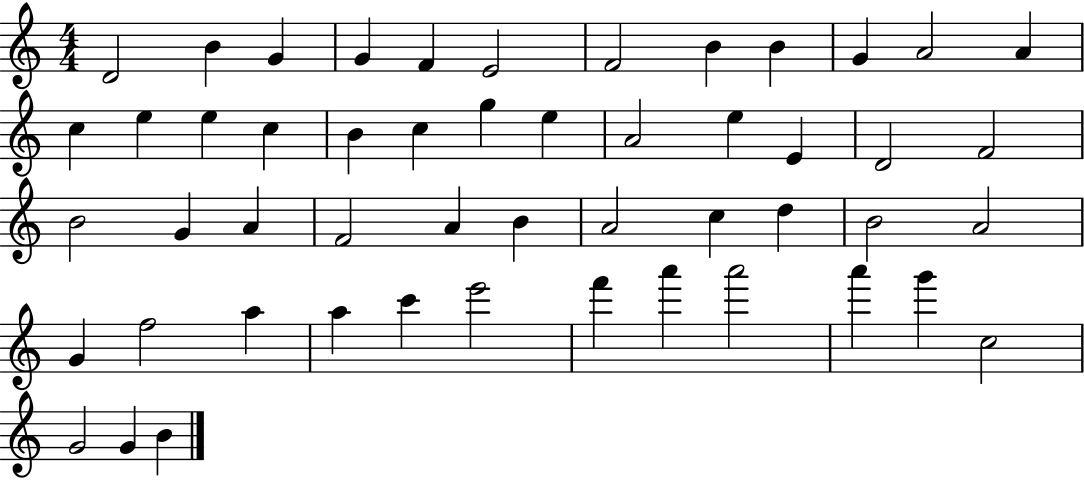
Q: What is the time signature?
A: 4/4